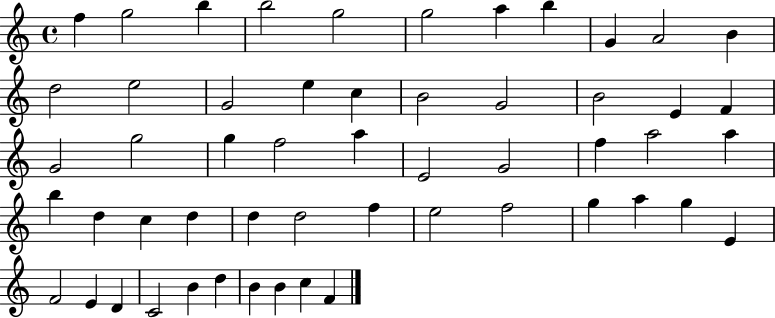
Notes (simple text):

F5/q G5/h B5/q B5/h G5/h G5/h A5/q B5/q G4/q A4/h B4/q D5/h E5/h G4/h E5/q C5/q B4/h G4/h B4/h E4/q F4/q G4/h G5/h G5/q F5/h A5/q E4/h G4/h F5/q A5/h A5/q B5/q D5/q C5/q D5/q D5/q D5/h F5/q E5/h F5/h G5/q A5/q G5/q E4/q F4/h E4/q D4/q C4/h B4/q D5/q B4/q B4/q C5/q F4/q